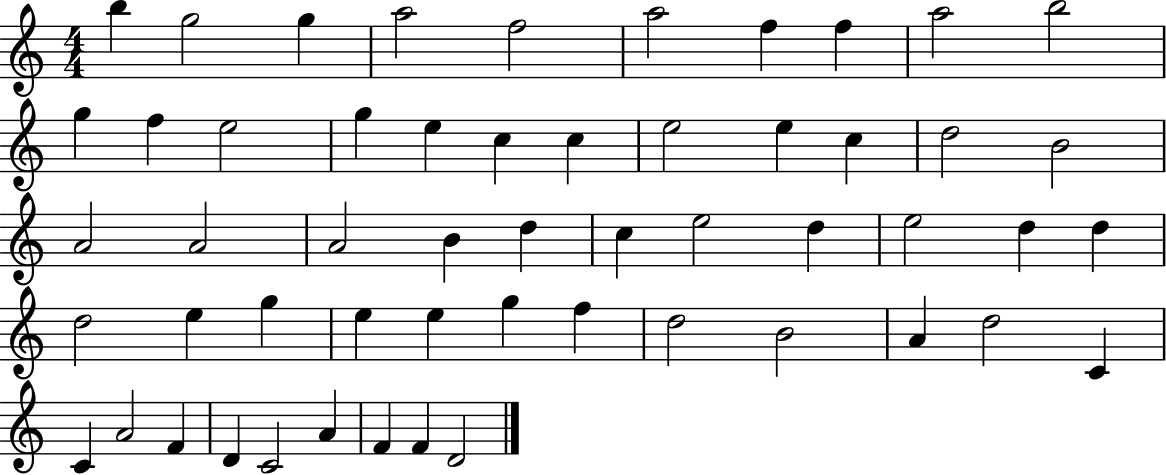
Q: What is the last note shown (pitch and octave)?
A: D4